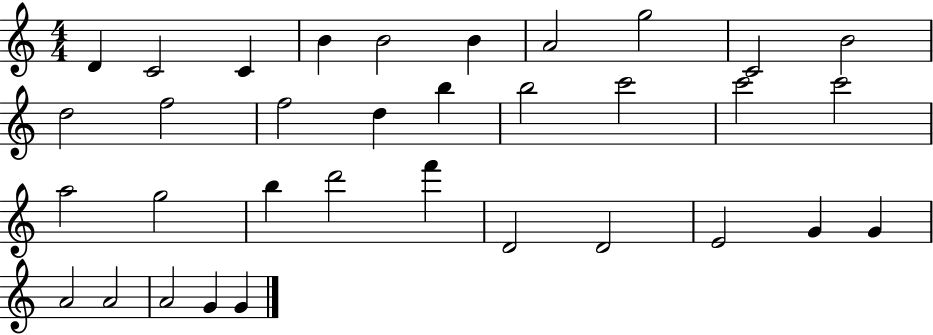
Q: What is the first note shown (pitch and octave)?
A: D4